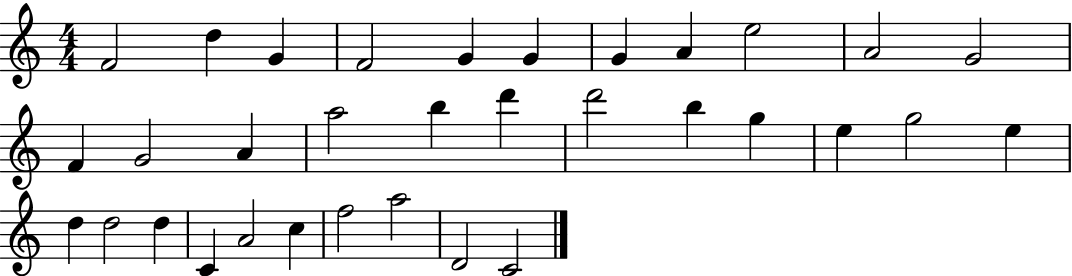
{
  \clef treble
  \numericTimeSignature
  \time 4/4
  \key c \major
  f'2 d''4 g'4 | f'2 g'4 g'4 | g'4 a'4 e''2 | a'2 g'2 | \break f'4 g'2 a'4 | a''2 b''4 d'''4 | d'''2 b''4 g''4 | e''4 g''2 e''4 | \break d''4 d''2 d''4 | c'4 a'2 c''4 | f''2 a''2 | d'2 c'2 | \break \bar "|."
}